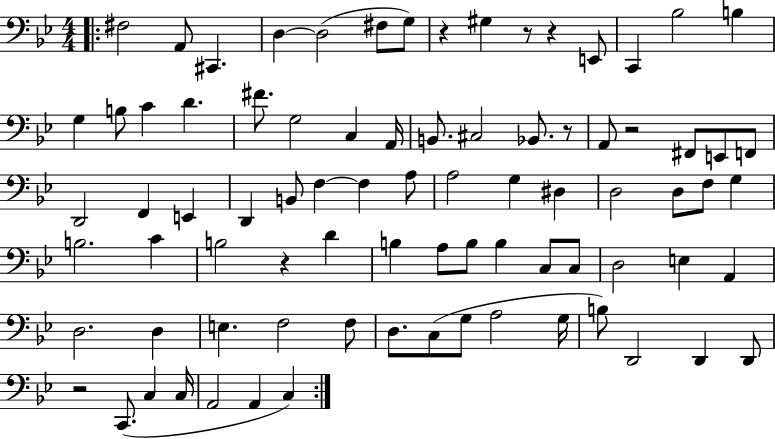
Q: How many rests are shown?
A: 7